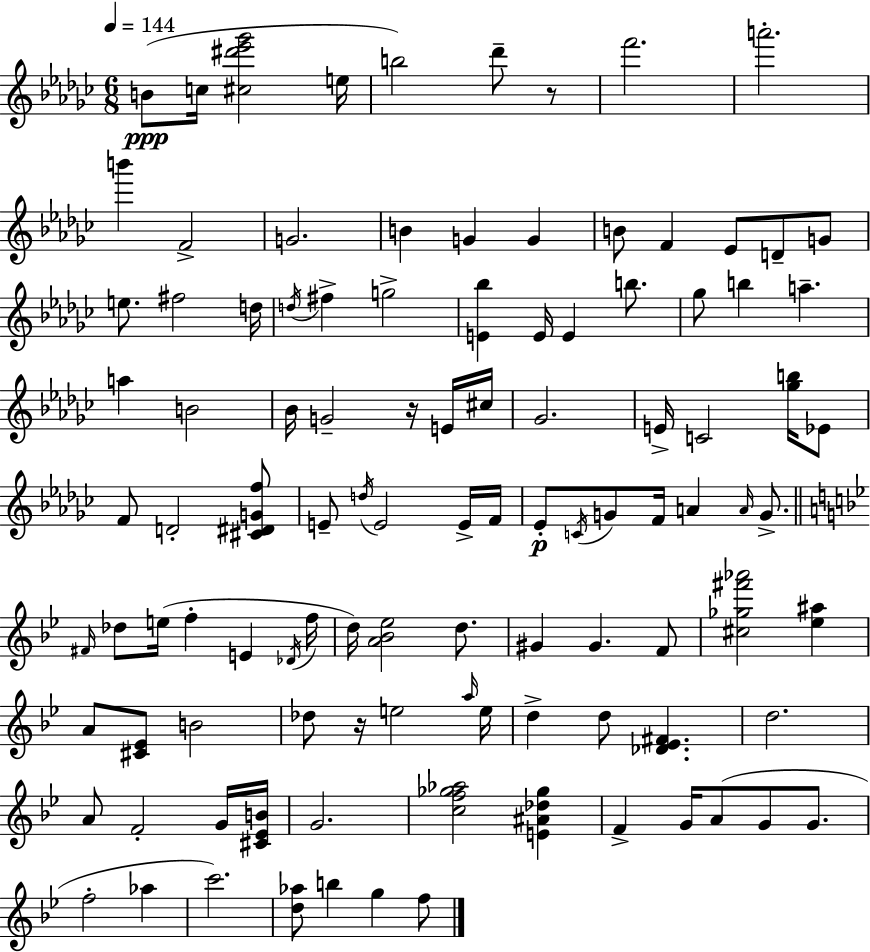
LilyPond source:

{
  \clef treble
  \numericTimeSignature
  \time 6/8
  \key ees \minor
  \tempo 4 = 144
  b'8(\ppp c''16 <cis'' dis''' ees''' ges'''>2 e''16 | b''2) des'''8-- r8 | f'''2. | a'''2.-. | \break b'''4 f'2-> | g'2. | b'4 g'4 g'4 | b'8 f'4 ees'8 d'8-- g'8 | \break e''8. fis''2 d''16 | \acciaccatura { d''16 } fis''4-> g''2-> | <e' bes''>4 e'16 e'4 b''8. | ges''8 b''4 a''4.-- | \break a''4 b'2 | bes'16 g'2-- r16 e'16 cis''16 | ges'2. | e'16-> c'2 <ges'' b''>16 ees'8 | \break f'8 d'2-. <cis' dis' g' f''>8 | e'8-- \acciaccatura { d''16 } e'2 e'16-> f'16 | ees'8-.\p \acciaccatura { c'16 } g'8 f'16 a'4 \grace { a'16 } g'8.-> | \bar "||" \break \key g \minor \grace { fis'16 } des''8 e''16( f''4-. e'4 \acciaccatura { des'16 } f''16 | d''16) <a' bes' ees''>2 d''8. | gis'4 gis'4. f'8 | <cis'' ges'' fis''' aes'''>2 <ees'' ais''>4 | \break a'8 <cis' ees'>8 b'2 | des''8 r16 e''2 \grace { a''16 } e''16 | d''4-> d''8 <des' ees' fis'>4. | d''2. | \break a'8 f'2-. g'16 <cis' ees' b'>16 | g'2. | <c'' f'' ges'' aes''>2 <e' ais' des'' ges''>4 | f'4-> g'16 a'8( g'8 g'8. | \break f''2-. aes''4 | c'''2.) | <d'' aes''>8 b''4 g''4 f''8 | \bar "|."
}